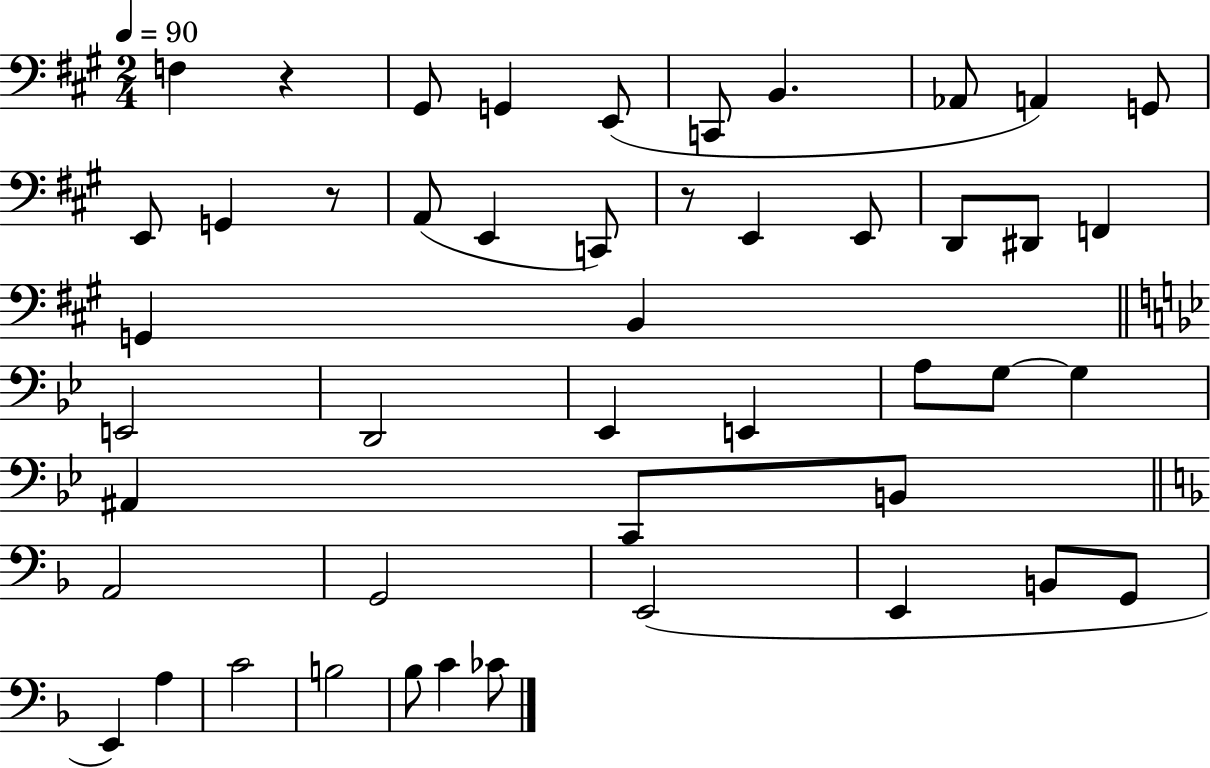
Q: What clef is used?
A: bass